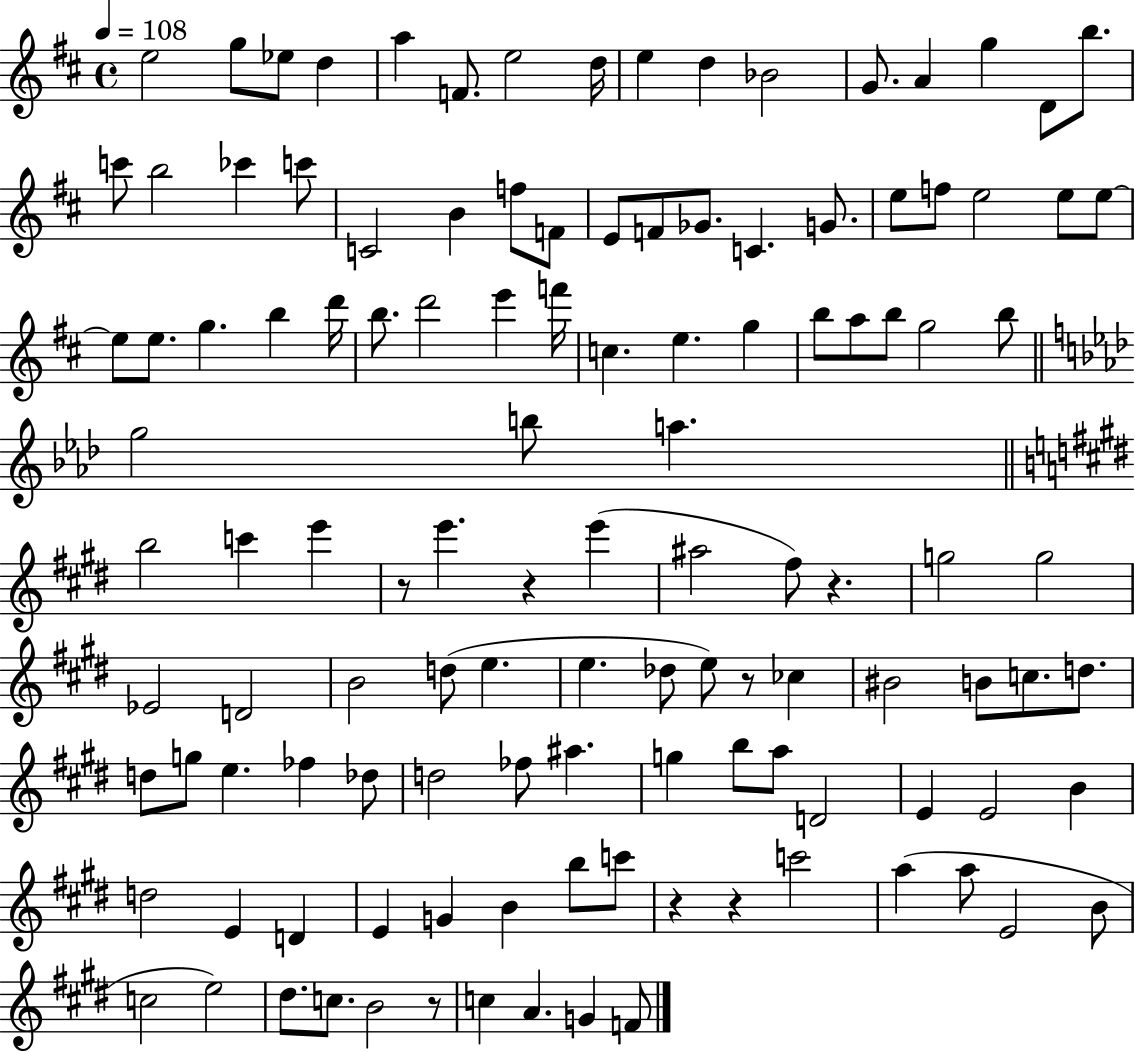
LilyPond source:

{
  \clef treble
  \time 4/4
  \defaultTimeSignature
  \key d \major
  \tempo 4 = 108
  e''2 g''8 ees''8 d''4 | a''4 f'8. e''2 d''16 | e''4 d''4 bes'2 | g'8. a'4 g''4 d'8 b''8. | \break c'''8 b''2 ces'''4 c'''8 | c'2 b'4 f''8 f'8 | e'8 f'8 ges'8. c'4. g'8. | e''8 f''8 e''2 e''8 e''8~ | \break e''8 e''8. g''4. b''4 d'''16 | b''8. d'''2 e'''4 f'''16 | c''4. e''4. g''4 | b''8 a''8 b''8 g''2 b''8 | \break \bar "||" \break \key f \minor g''2 b''8 a''4. | \bar "||" \break \key e \major b''2 c'''4 e'''4 | r8 e'''4. r4 e'''4( | ais''2 fis''8) r4. | g''2 g''2 | \break ees'2 d'2 | b'2 d''8( e''4. | e''4. des''8 e''8) r8 ces''4 | bis'2 b'8 c''8. d''8. | \break d''8 g''8 e''4. fes''4 des''8 | d''2 fes''8 ais''4. | g''4 b''8 a''8 d'2 | e'4 e'2 b'4 | \break d''2 e'4 d'4 | e'4 g'4 b'4 b''8 c'''8 | r4 r4 c'''2 | a''4( a''8 e'2 b'8 | \break c''2 e''2) | dis''8. c''8. b'2 r8 | c''4 a'4. g'4 f'8 | \bar "|."
}